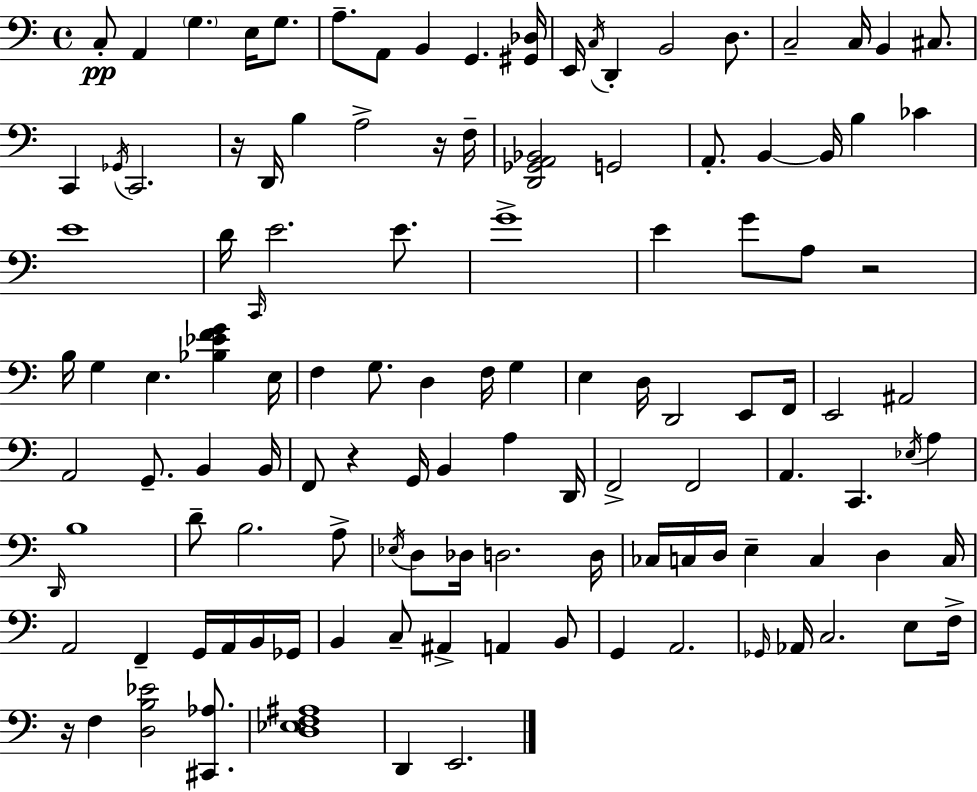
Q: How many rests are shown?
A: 5